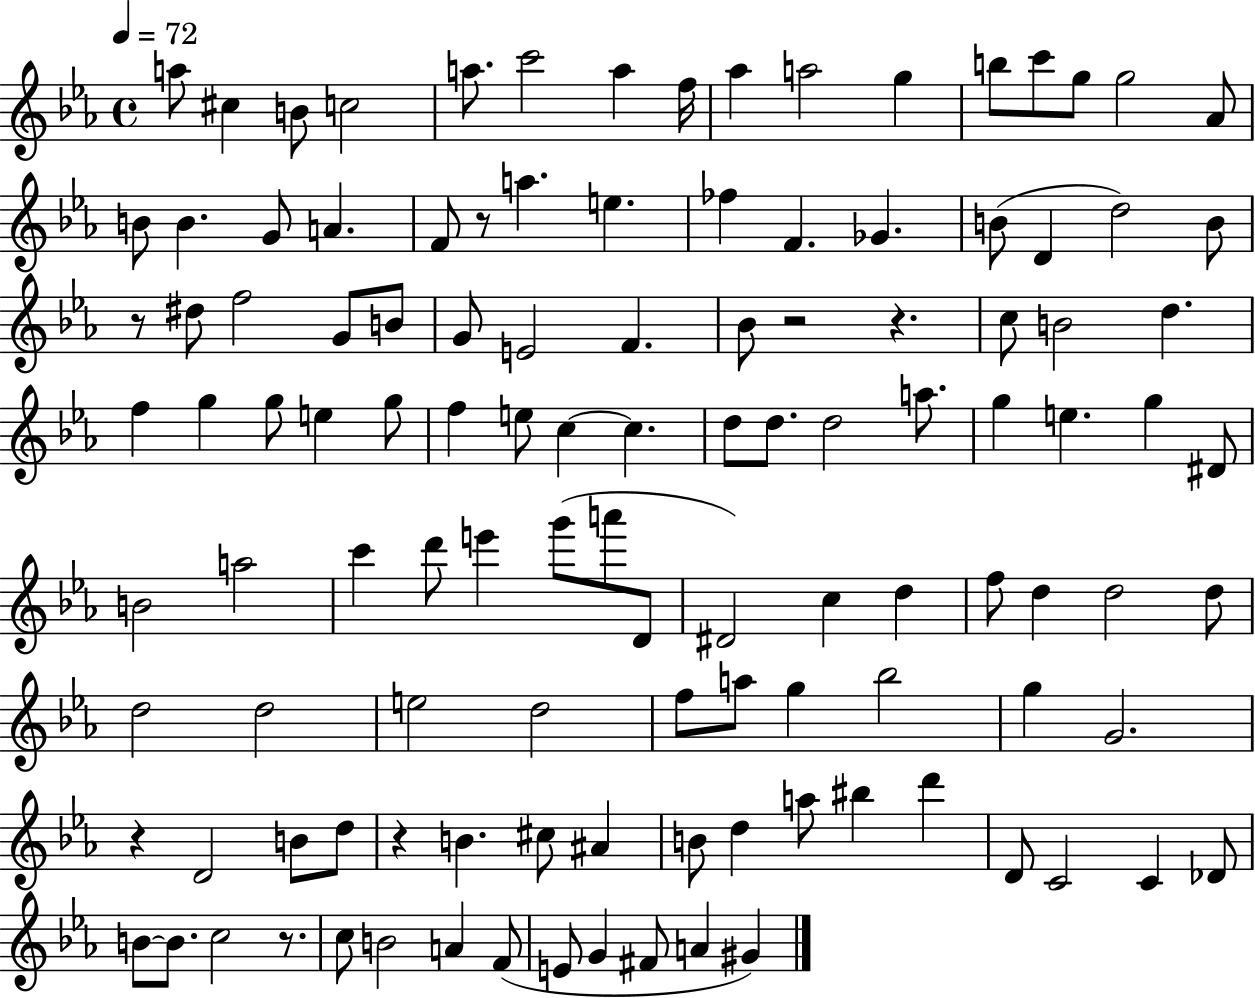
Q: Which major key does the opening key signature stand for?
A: Eb major